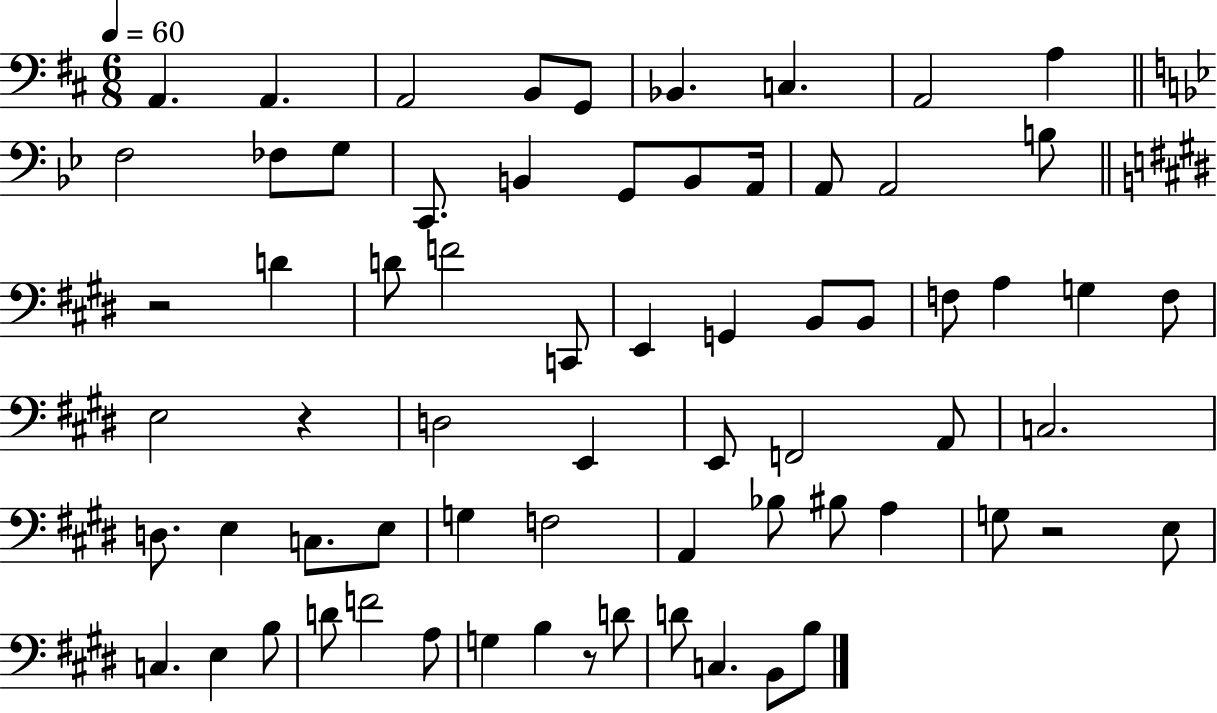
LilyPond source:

{
  \clef bass
  \numericTimeSignature
  \time 6/8
  \key d \major
  \tempo 4 = 60
  a,4. a,4. | a,2 b,8 g,8 | bes,4. c4. | a,2 a4 | \break \bar "||" \break \key bes \major f2 fes8 g8 | c,8. b,4 g,8 b,8 a,16 | a,8 a,2 b8 | \bar "||" \break \key e \major r2 d'4 | d'8 f'2 c,8 | e,4 g,4 b,8 b,8 | f8 a4 g4 f8 | \break e2 r4 | d2 e,4 | e,8 f,2 a,8 | c2. | \break d8. e4 c8. e8 | g4 f2 | a,4 bes8 bis8 a4 | g8 r2 e8 | \break c4. e4 b8 | d'8 f'2 a8 | g4 b4 r8 d'8 | d'8 c4. b,8 b8 | \break \bar "|."
}